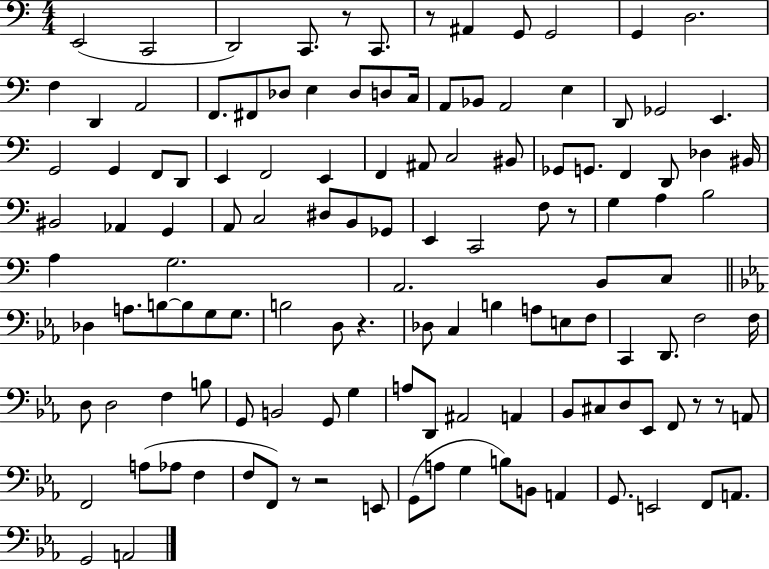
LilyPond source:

{
  \clef bass
  \numericTimeSignature
  \time 4/4
  \key c \major
  e,2( c,2 | d,2) c,8. r8 c,8. | r8 ais,4 g,8 g,2 | g,4 d2. | \break f4 d,4 a,2 | f,8. fis,8 des8 e4 des8 d8 c16 | a,8 bes,8 a,2 e4 | d,8 ges,2 e,4. | \break g,2 g,4 f,8 d,8 | e,4 f,2 e,4 | f,4 ais,8 c2 bis,8 | ges,8 g,8. f,4 d,8 des4 bis,16 | \break bis,2 aes,4 g,4 | a,8 c2 dis8 b,8 ges,8 | e,4 c,2 f8 r8 | g4 a4 b2 | \break a4 g2. | a,2. b,8 c8 | \bar "||" \break \key ees \major des4 a8. b8~ b8 g8 g8. | b2 d8 r4. | des8 c4 b4 a8 e8 f8 | c,4 d,8. f2 f16 | \break d8 d2 f4 b8 | g,8 b,2 g,8 g4 | a8 d,8 ais,2 a,4 | bes,8 cis8 d8 ees,8 f,8 r8 r8 a,8 | \break f,2 a8( aes8 f4 | f8 f,8) r8 r2 e,8 | g,8( a8 g4 b8) b,8 a,4 | g,8. e,2 f,8 a,8. | \break g,2 a,2 | \bar "|."
}